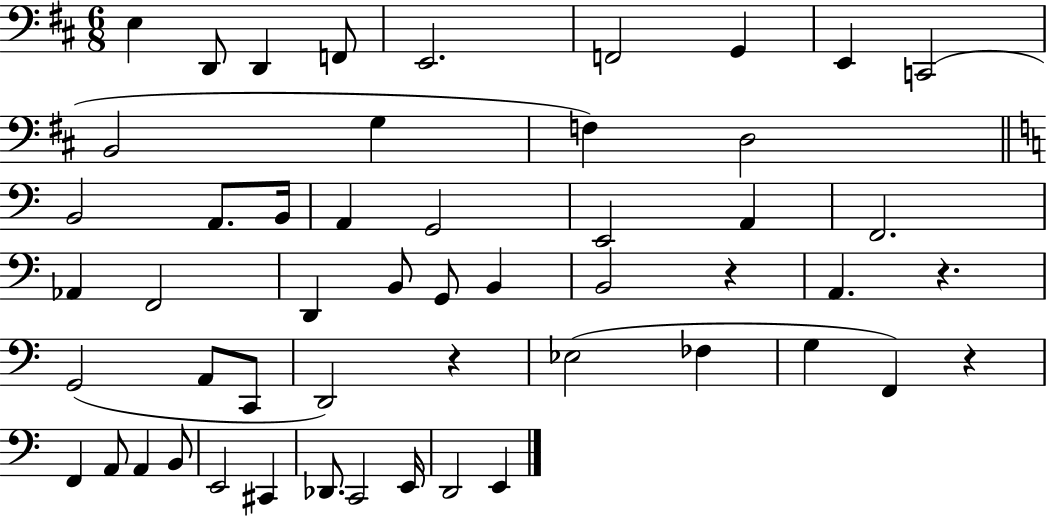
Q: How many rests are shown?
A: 4